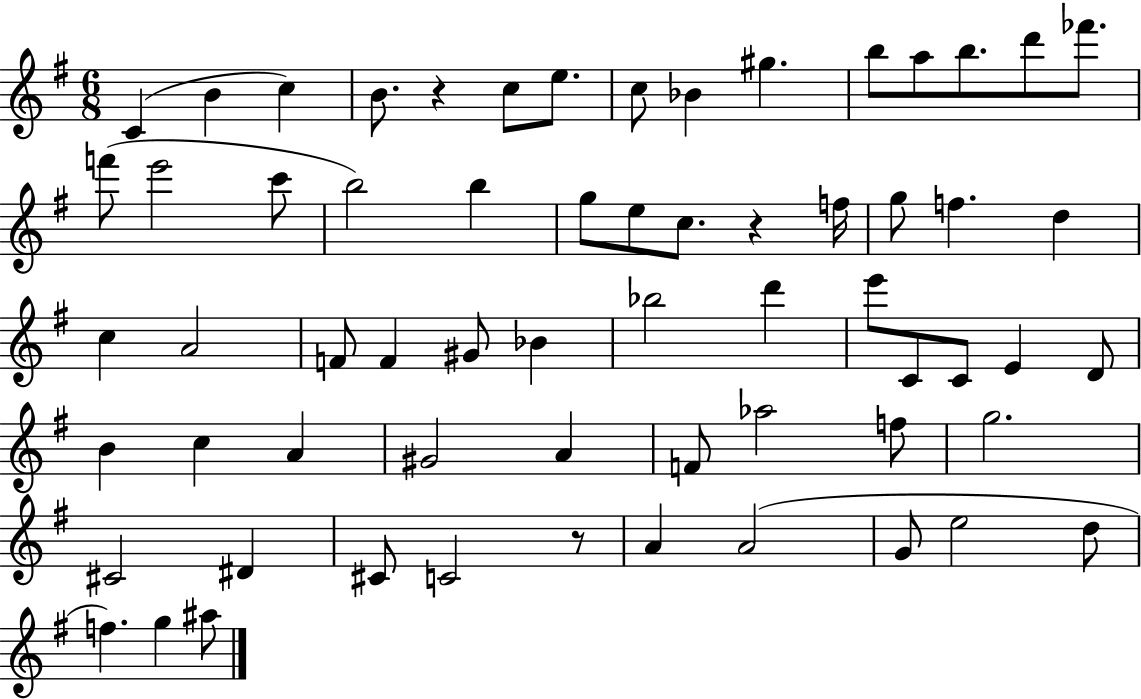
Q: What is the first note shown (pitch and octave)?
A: C4